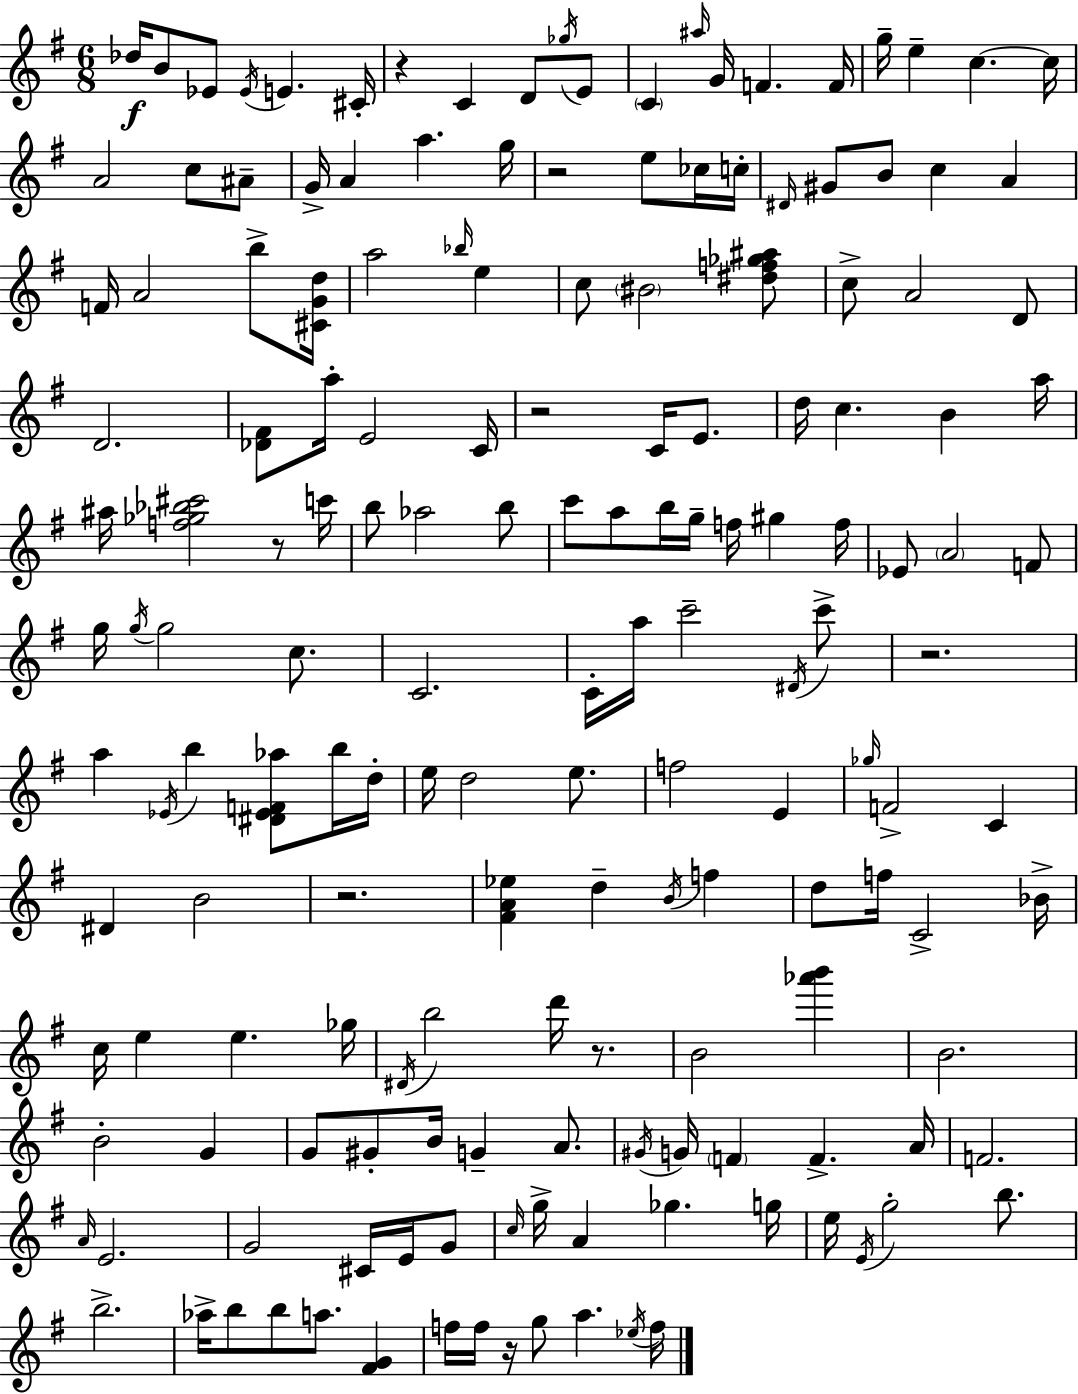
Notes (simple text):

Db5/s B4/e Eb4/e {Eb4/s} E4/q. C#4/s R/q C4/q D4/e {Gb5/s} E4/e C4/q {A#5/s} G4/s F4/q. F4/s G5/s E5/q C5/q. C5/s A4/h C5/e A#4/e G4/s A4/q A5/q. G5/s R/h E5/e Cb5/s C5/s {D#4/s} G#4/e B4/e C5/q A4/q F4/s A4/h B5/e [C#4,G4,D5]/s A5/h {Bb5/s} E5/q C5/e B#4/h [D#5,F5,Gb5,A#5]/e C5/e A4/h D4/e D4/h. [Db4,F#4]/e A5/s E4/h C4/s R/h C4/s E4/e. D5/s C5/q. B4/q A5/s A#5/s [F5,Gb5,Bb5,C#6]/h R/e C6/s B5/e Ab5/h B5/e C6/e A5/e B5/s G5/s F5/s G#5/q F5/s Eb4/e A4/h F4/e G5/s {G5/s} G5/h C5/e. C4/h. C4/s A5/s C6/h {D#4/s} C6/e R/h. A5/q {Eb4/s} B5/q [D#4,Eb4,F4,Ab5]/e B5/s D5/s E5/s D5/h E5/e. F5/h E4/q {Gb5/s} F4/h C4/q D#4/q B4/h R/h. [F#4,A4,Eb5]/q D5/q {B4/s} F5/q D5/e F5/s C4/h Bb4/s C5/s E5/q E5/q. Gb5/s {D#4/s} B5/h D6/s R/e. B4/h [Ab6,B6]/q B4/h. B4/h G4/q G4/e G#4/e B4/s G4/q A4/e. {G#4/s} G4/s F4/q F4/q. A4/s F4/h. {A4/s} E4/h. G4/h C#4/s E4/s G4/e {C5/s} G5/s A4/q Gb5/q. G5/s E5/s {E4/s} G5/h B5/e. B5/h. Ab5/s B5/e B5/e A5/e. [F#4,G4]/q F5/s F5/s R/s G5/e A5/q. {Eb5/s} F5/s